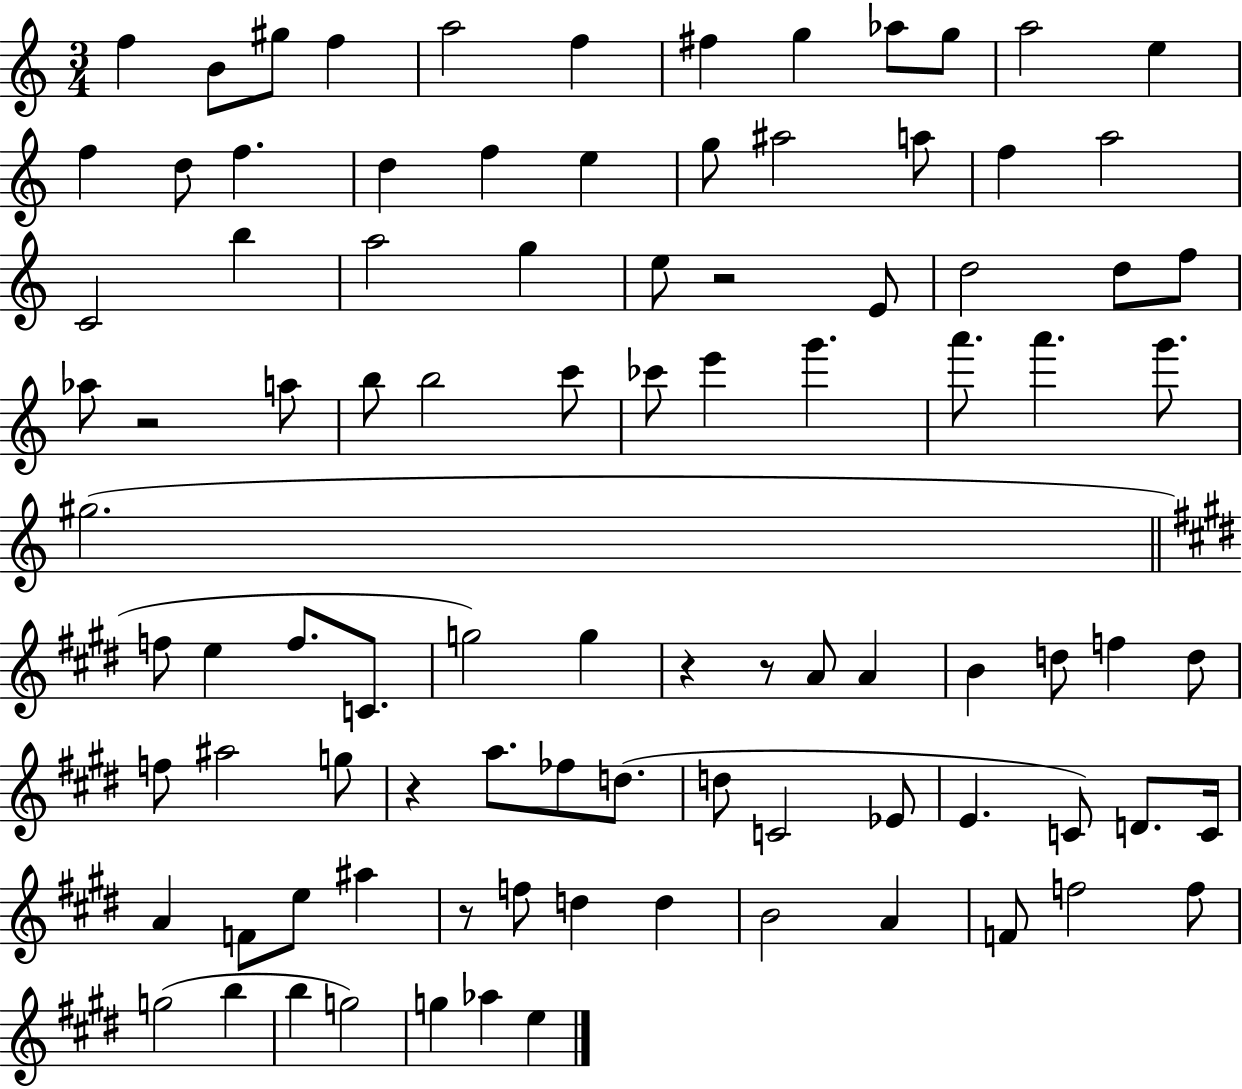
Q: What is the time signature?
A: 3/4